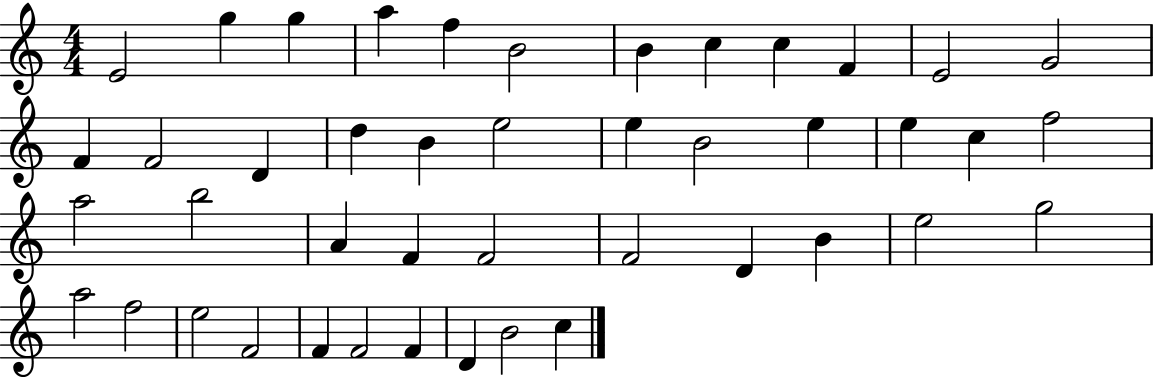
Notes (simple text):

E4/h G5/q G5/q A5/q F5/q B4/h B4/q C5/q C5/q F4/q E4/h G4/h F4/q F4/h D4/q D5/q B4/q E5/h E5/q B4/h E5/q E5/q C5/q F5/h A5/h B5/h A4/q F4/q F4/h F4/h D4/q B4/q E5/h G5/h A5/h F5/h E5/h F4/h F4/q F4/h F4/q D4/q B4/h C5/q